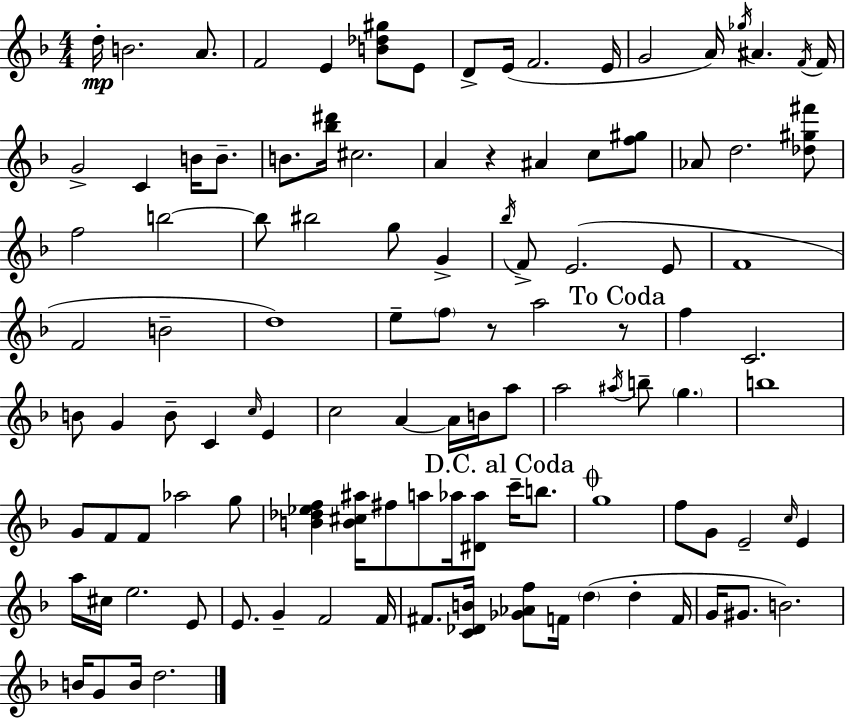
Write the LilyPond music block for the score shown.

{
  \clef treble
  \numericTimeSignature
  \time 4/4
  \key d \minor
  d''16-.\mp b'2. a'8. | f'2 e'4 <b' des'' gis''>8 e'8 | d'8-> e'16( f'2. e'16 | g'2 a'16) \acciaccatura { ges''16 } ais'4. \acciaccatura { f'16 } f'16 | \break g'2-> c'4 b'16 b'8.-- | b'8. <bes'' dis'''>16 cis''2. | a'4 r4 ais'4 c''8 <f'' gis''>8 | aes'8 d''2. <des'' gis'' fis'''>8 | \break f''2 b''2~ | b''8 bis''2 g''8 g'4-> | \acciaccatura { bes''16 } f'8-> e'2.( e'8 | f'1 | \break f'2 b'2-- | d''1) | e''8-- \parenthesize f''8 r8 a''2 r8 | \once \override Score.RehearsalMark.break-visibility = #begin-of-line-invisible \once \override Score.RehearsalMark.self-alignment-X = #RIGHT \mark "To Coda" f''4 c'2. | \break b'8 g'4 b'8-- c'4 \grace { c''16 } e'4 | c''2 a'4~ a'16 b'16 a''8 | a''2 \acciaccatura { ais''16 } b''8-- \parenthesize g''4. | b''1 | \break g'8 f'8 f'8 aes''2 g''8 | <b' des'' ees'' f''>4 <b' cis'' ais''>16 fis''8 a''8 aes''16 <dis' aes''>8 c'''16-- b''8. | \once \override Score.RehearsalMark.break-visibility = #begin-of-line-invisible \once \override Score.RehearsalMark.self-alignment-X = #RIGHT \mark "D.C. al Coda" <>^\markup { \musicglyph "scripts.coda" } g''1 | f''8 g'8 e'2-- \grace { c''16 } e'4 | \break a''16 cis''16 e''2. e'8 | e'8. g'4-- f'2 f'16 | fis'8. <c' des' b'>16 <ges' aes' f''>8 f'16 \parenthesize d''4( d''4-. f'16 | g'16 gis'8. b'2.) | \break b'16 g'8 b'16 d''2. | \bar "|."
}